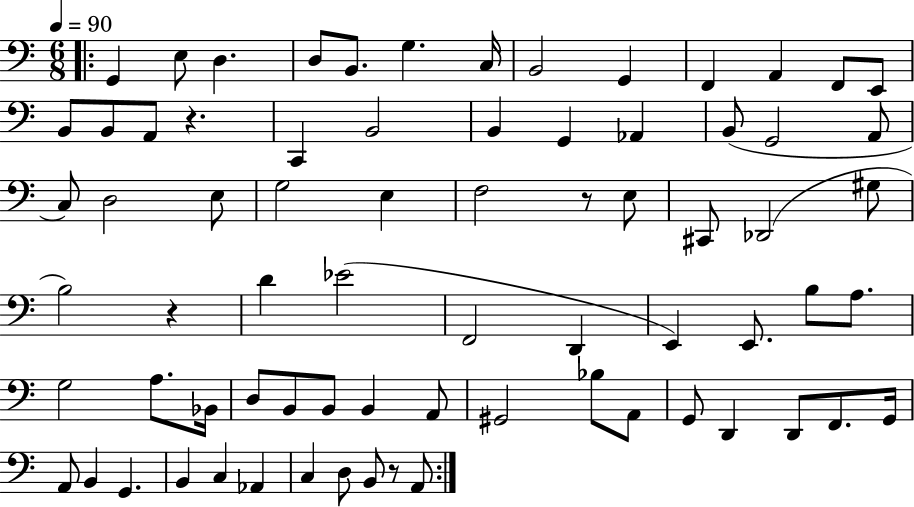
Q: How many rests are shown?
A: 4